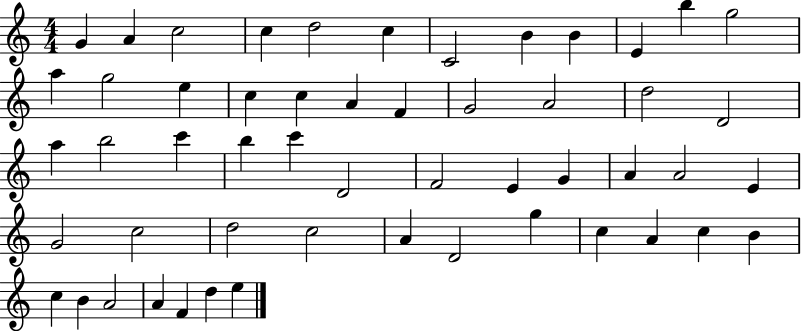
X:1
T:
M:4/4
L:1/8
K:C
G2 A2 c4 | c2 d4 c2 | C4 B2 B2 | E2 b2 g4 |
a2 g4 e2 | c2 c2 A2 F2 | G4 A4 | d4 D4 |
a2 b4 c'2 | b2 c'2 D4 | F4 E2 G2 | A2 A4 E2 |
G4 c4 | d4 c4 | A2 D4 g2 | c2 A2 c2 B2 |
c2 B2 A4 | A2 F2 d2 e2 |]